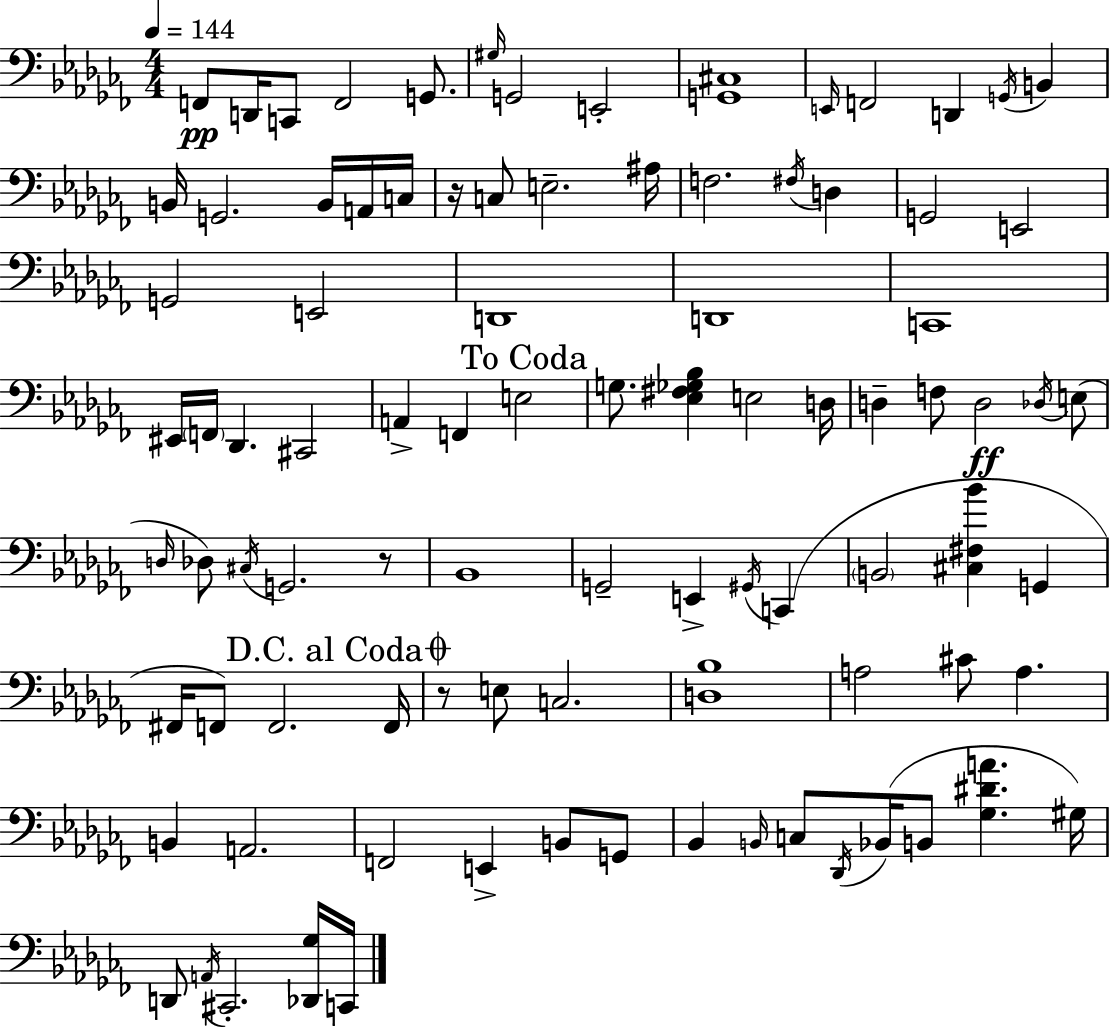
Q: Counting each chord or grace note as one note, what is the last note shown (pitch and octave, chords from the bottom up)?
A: C2